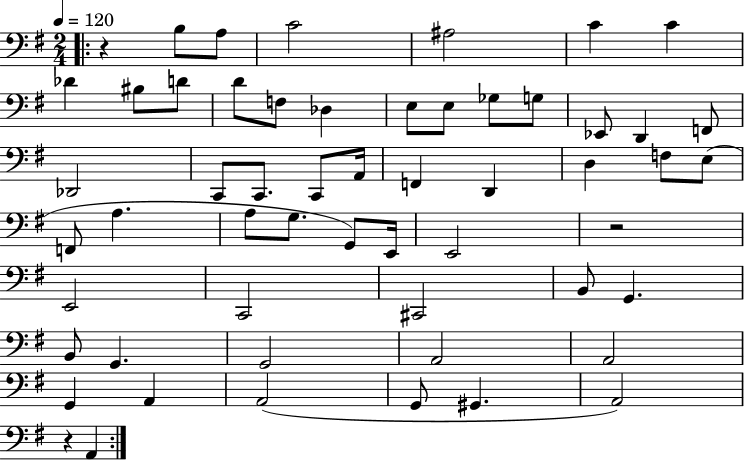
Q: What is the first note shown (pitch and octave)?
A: B3